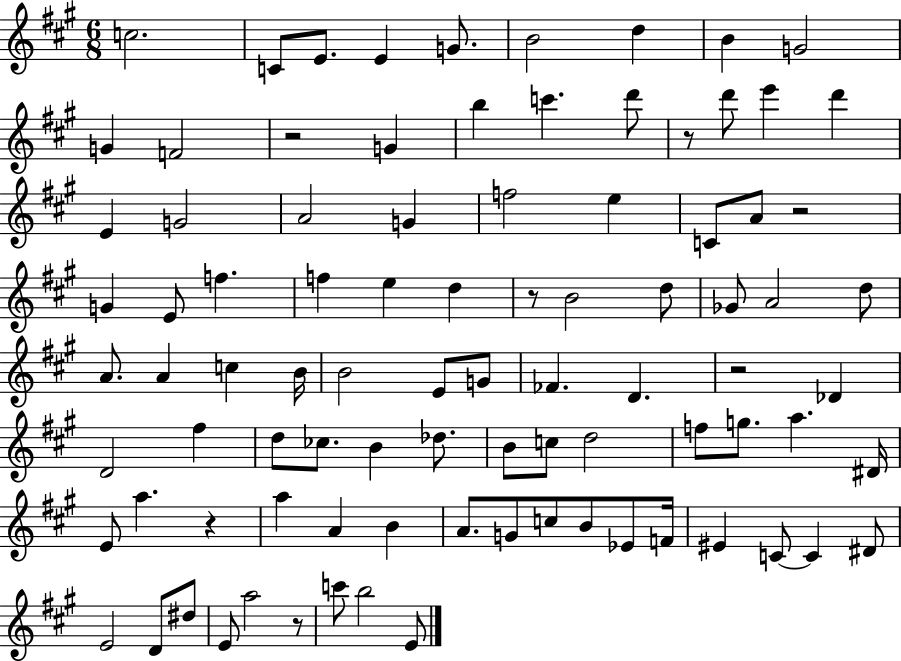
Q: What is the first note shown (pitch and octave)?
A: C5